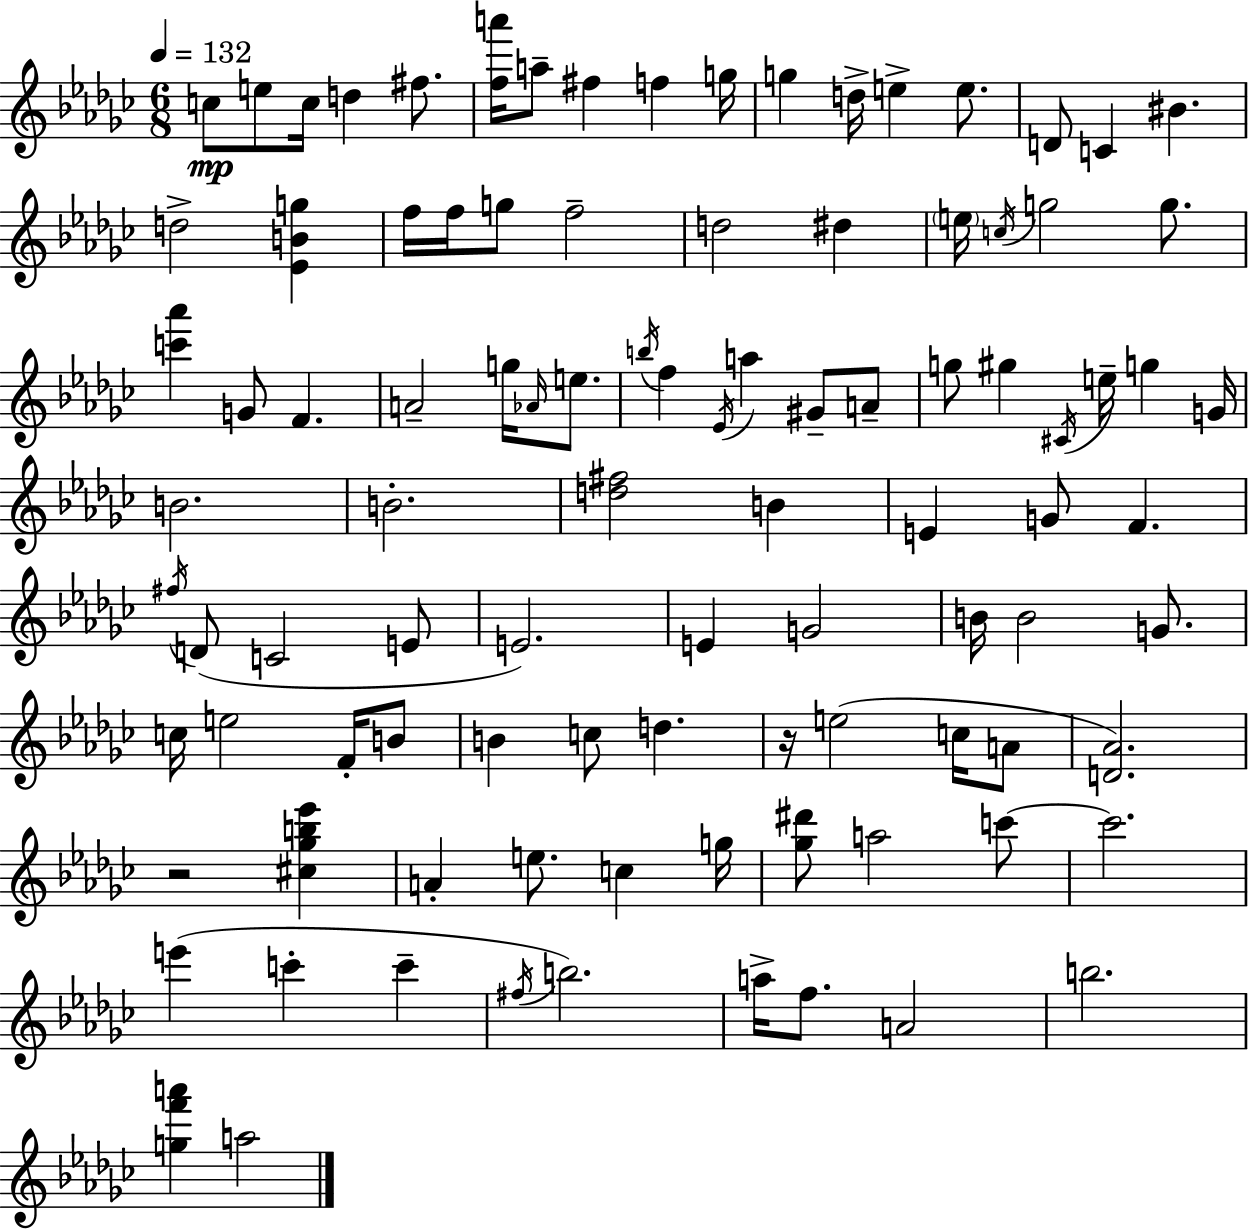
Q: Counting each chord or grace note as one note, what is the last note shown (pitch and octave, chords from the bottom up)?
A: A5